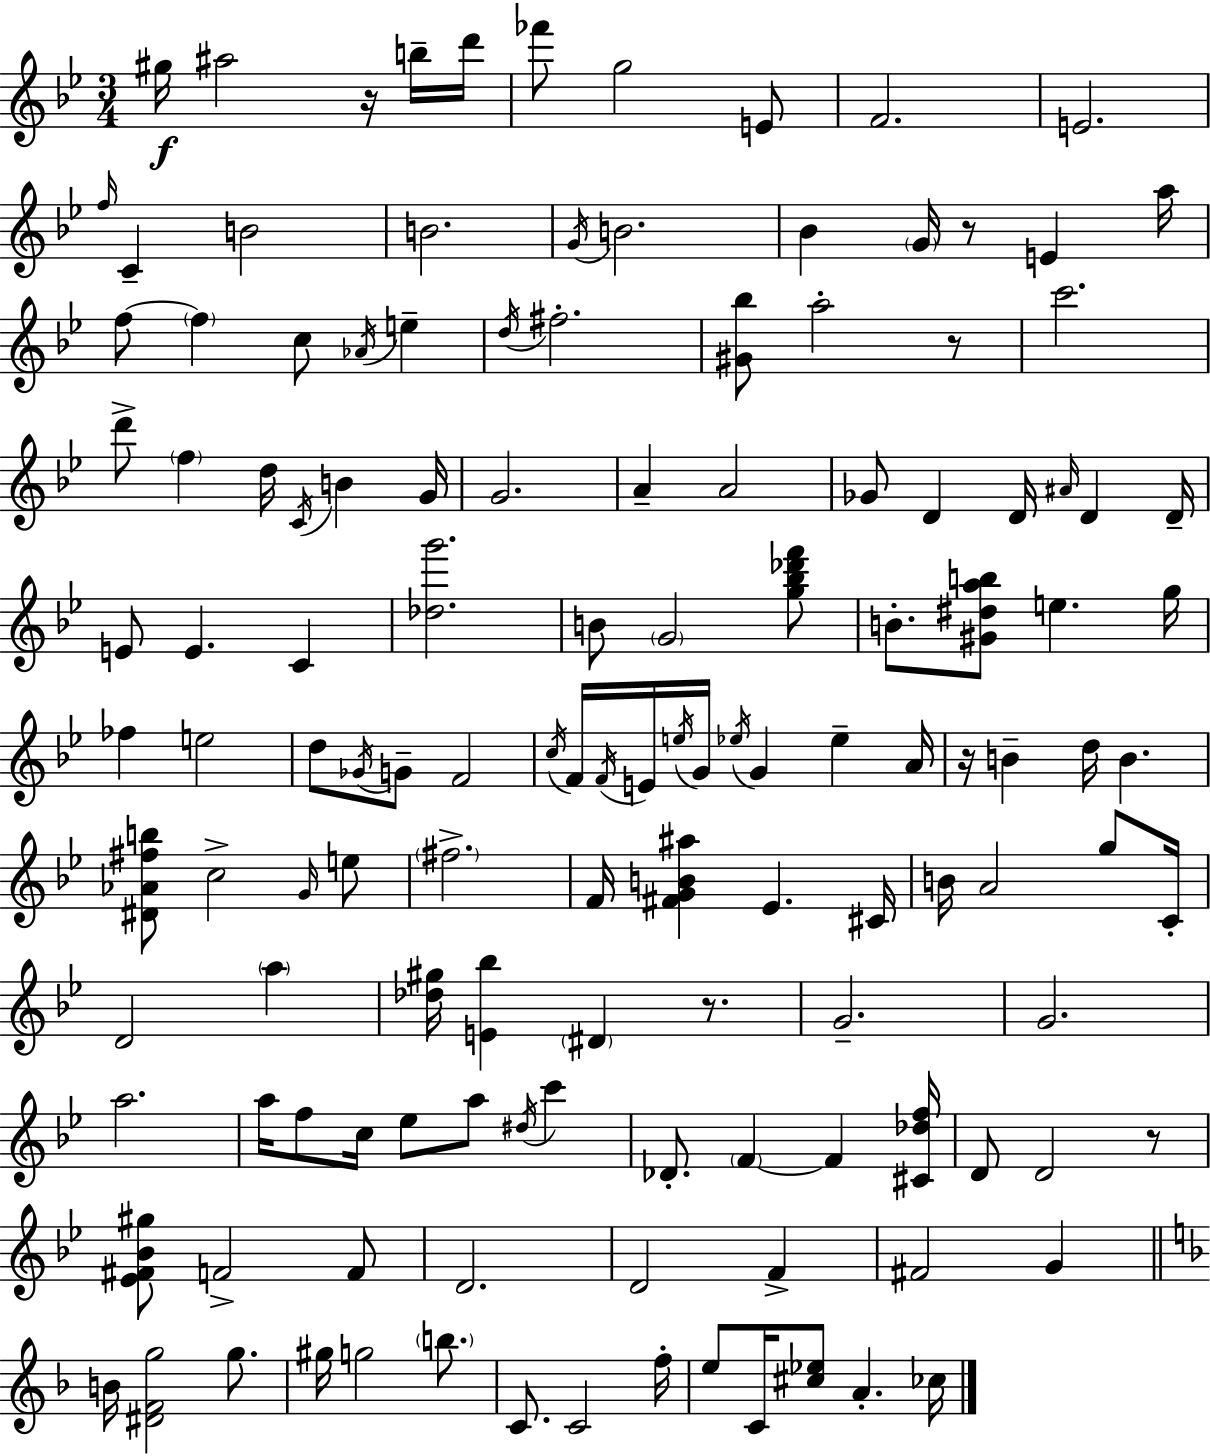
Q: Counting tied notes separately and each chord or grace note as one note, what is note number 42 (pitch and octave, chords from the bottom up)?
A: A#4